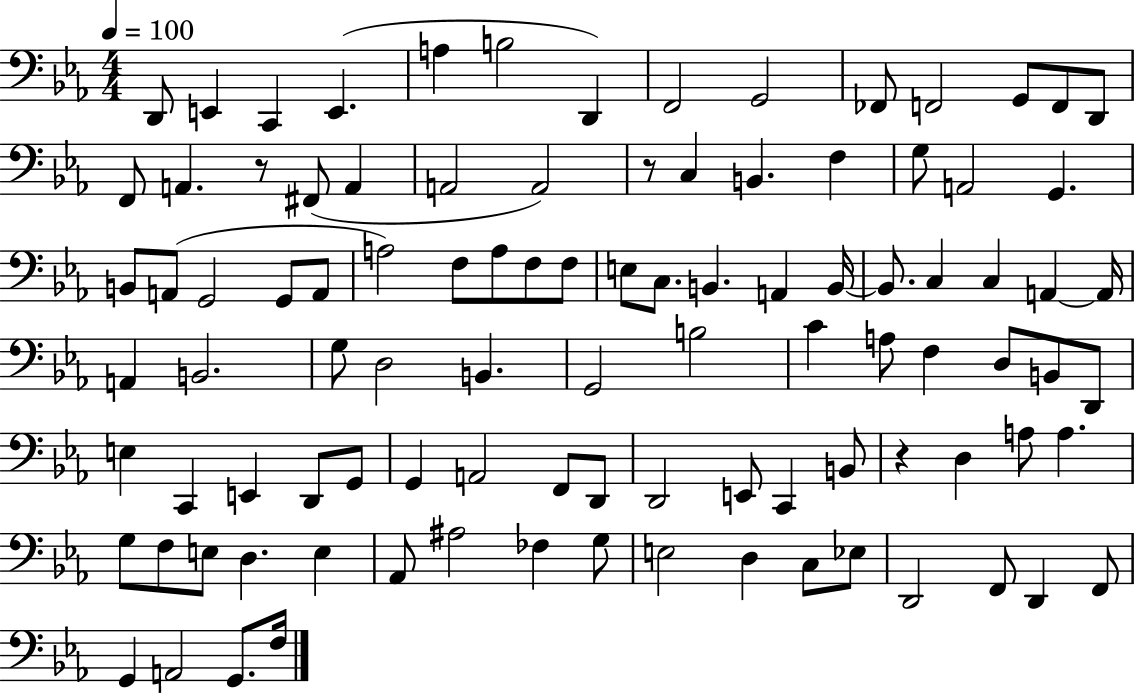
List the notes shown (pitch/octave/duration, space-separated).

D2/e E2/q C2/q E2/q. A3/q B3/h D2/q F2/h G2/h Fb2/e F2/h G2/e F2/e D2/e F2/e A2/q. R/e F#2/e A2/q A2/h A2/h R/e C3/q B2/q. F3/q G3/e A2/h G2/q. B2/e A2/e G2/h G2/e A2/e A3/h F3/e A3/e F3/e F3/e E3/e C3/e. B2/q. A2/q B2/s B2/e. C3/q C3/q A2/q A2/s A2/q B2/h. G3/e D3/h B2/q. G2/h B3/h C4/q A3/e F3/q D3/e B2/e D2/e E3/q C2/q E2/q D2/e G2/e G2/q A2/h F2/e D2/e D2/h E2/e C2/q B2/e R/q D3/q A3/e A3/q. G3/e F3/e E3/e D3/q. E3/q Ab2/e A#3/h Fb3/q G3/e E3/h D3/q C3/e Eb3/e D2/h F2/e D2/q F2/e G2/q A2/h G2/e. F3/s